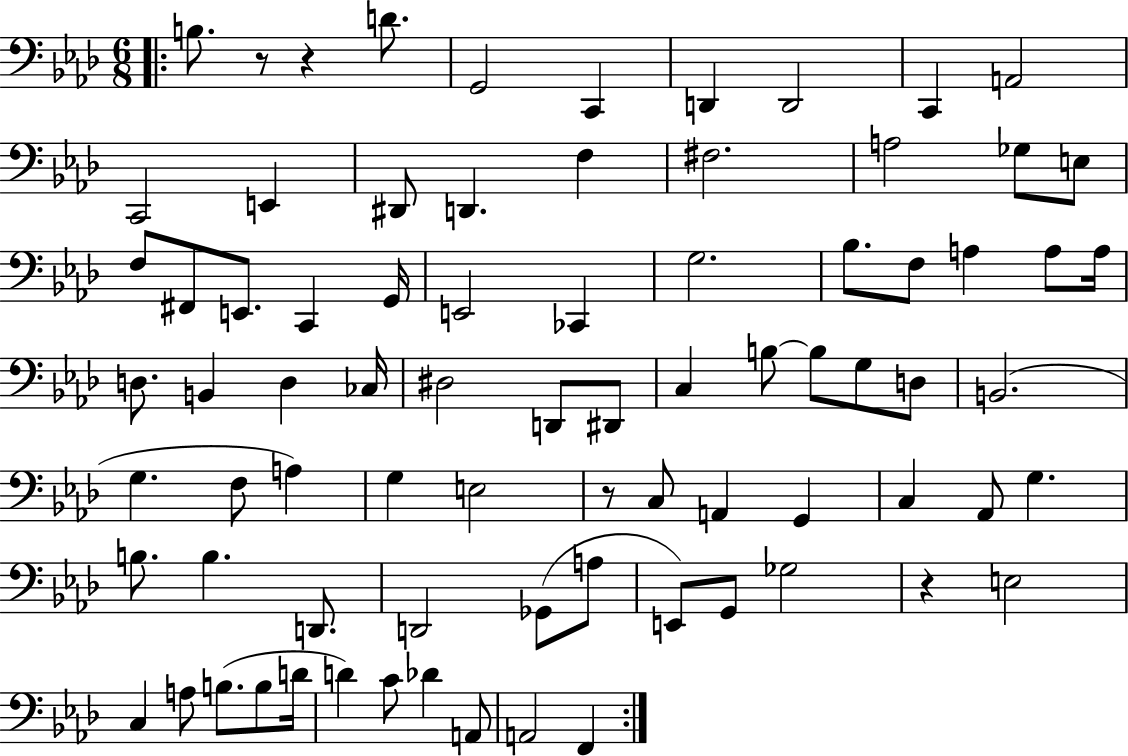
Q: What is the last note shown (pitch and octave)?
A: F2